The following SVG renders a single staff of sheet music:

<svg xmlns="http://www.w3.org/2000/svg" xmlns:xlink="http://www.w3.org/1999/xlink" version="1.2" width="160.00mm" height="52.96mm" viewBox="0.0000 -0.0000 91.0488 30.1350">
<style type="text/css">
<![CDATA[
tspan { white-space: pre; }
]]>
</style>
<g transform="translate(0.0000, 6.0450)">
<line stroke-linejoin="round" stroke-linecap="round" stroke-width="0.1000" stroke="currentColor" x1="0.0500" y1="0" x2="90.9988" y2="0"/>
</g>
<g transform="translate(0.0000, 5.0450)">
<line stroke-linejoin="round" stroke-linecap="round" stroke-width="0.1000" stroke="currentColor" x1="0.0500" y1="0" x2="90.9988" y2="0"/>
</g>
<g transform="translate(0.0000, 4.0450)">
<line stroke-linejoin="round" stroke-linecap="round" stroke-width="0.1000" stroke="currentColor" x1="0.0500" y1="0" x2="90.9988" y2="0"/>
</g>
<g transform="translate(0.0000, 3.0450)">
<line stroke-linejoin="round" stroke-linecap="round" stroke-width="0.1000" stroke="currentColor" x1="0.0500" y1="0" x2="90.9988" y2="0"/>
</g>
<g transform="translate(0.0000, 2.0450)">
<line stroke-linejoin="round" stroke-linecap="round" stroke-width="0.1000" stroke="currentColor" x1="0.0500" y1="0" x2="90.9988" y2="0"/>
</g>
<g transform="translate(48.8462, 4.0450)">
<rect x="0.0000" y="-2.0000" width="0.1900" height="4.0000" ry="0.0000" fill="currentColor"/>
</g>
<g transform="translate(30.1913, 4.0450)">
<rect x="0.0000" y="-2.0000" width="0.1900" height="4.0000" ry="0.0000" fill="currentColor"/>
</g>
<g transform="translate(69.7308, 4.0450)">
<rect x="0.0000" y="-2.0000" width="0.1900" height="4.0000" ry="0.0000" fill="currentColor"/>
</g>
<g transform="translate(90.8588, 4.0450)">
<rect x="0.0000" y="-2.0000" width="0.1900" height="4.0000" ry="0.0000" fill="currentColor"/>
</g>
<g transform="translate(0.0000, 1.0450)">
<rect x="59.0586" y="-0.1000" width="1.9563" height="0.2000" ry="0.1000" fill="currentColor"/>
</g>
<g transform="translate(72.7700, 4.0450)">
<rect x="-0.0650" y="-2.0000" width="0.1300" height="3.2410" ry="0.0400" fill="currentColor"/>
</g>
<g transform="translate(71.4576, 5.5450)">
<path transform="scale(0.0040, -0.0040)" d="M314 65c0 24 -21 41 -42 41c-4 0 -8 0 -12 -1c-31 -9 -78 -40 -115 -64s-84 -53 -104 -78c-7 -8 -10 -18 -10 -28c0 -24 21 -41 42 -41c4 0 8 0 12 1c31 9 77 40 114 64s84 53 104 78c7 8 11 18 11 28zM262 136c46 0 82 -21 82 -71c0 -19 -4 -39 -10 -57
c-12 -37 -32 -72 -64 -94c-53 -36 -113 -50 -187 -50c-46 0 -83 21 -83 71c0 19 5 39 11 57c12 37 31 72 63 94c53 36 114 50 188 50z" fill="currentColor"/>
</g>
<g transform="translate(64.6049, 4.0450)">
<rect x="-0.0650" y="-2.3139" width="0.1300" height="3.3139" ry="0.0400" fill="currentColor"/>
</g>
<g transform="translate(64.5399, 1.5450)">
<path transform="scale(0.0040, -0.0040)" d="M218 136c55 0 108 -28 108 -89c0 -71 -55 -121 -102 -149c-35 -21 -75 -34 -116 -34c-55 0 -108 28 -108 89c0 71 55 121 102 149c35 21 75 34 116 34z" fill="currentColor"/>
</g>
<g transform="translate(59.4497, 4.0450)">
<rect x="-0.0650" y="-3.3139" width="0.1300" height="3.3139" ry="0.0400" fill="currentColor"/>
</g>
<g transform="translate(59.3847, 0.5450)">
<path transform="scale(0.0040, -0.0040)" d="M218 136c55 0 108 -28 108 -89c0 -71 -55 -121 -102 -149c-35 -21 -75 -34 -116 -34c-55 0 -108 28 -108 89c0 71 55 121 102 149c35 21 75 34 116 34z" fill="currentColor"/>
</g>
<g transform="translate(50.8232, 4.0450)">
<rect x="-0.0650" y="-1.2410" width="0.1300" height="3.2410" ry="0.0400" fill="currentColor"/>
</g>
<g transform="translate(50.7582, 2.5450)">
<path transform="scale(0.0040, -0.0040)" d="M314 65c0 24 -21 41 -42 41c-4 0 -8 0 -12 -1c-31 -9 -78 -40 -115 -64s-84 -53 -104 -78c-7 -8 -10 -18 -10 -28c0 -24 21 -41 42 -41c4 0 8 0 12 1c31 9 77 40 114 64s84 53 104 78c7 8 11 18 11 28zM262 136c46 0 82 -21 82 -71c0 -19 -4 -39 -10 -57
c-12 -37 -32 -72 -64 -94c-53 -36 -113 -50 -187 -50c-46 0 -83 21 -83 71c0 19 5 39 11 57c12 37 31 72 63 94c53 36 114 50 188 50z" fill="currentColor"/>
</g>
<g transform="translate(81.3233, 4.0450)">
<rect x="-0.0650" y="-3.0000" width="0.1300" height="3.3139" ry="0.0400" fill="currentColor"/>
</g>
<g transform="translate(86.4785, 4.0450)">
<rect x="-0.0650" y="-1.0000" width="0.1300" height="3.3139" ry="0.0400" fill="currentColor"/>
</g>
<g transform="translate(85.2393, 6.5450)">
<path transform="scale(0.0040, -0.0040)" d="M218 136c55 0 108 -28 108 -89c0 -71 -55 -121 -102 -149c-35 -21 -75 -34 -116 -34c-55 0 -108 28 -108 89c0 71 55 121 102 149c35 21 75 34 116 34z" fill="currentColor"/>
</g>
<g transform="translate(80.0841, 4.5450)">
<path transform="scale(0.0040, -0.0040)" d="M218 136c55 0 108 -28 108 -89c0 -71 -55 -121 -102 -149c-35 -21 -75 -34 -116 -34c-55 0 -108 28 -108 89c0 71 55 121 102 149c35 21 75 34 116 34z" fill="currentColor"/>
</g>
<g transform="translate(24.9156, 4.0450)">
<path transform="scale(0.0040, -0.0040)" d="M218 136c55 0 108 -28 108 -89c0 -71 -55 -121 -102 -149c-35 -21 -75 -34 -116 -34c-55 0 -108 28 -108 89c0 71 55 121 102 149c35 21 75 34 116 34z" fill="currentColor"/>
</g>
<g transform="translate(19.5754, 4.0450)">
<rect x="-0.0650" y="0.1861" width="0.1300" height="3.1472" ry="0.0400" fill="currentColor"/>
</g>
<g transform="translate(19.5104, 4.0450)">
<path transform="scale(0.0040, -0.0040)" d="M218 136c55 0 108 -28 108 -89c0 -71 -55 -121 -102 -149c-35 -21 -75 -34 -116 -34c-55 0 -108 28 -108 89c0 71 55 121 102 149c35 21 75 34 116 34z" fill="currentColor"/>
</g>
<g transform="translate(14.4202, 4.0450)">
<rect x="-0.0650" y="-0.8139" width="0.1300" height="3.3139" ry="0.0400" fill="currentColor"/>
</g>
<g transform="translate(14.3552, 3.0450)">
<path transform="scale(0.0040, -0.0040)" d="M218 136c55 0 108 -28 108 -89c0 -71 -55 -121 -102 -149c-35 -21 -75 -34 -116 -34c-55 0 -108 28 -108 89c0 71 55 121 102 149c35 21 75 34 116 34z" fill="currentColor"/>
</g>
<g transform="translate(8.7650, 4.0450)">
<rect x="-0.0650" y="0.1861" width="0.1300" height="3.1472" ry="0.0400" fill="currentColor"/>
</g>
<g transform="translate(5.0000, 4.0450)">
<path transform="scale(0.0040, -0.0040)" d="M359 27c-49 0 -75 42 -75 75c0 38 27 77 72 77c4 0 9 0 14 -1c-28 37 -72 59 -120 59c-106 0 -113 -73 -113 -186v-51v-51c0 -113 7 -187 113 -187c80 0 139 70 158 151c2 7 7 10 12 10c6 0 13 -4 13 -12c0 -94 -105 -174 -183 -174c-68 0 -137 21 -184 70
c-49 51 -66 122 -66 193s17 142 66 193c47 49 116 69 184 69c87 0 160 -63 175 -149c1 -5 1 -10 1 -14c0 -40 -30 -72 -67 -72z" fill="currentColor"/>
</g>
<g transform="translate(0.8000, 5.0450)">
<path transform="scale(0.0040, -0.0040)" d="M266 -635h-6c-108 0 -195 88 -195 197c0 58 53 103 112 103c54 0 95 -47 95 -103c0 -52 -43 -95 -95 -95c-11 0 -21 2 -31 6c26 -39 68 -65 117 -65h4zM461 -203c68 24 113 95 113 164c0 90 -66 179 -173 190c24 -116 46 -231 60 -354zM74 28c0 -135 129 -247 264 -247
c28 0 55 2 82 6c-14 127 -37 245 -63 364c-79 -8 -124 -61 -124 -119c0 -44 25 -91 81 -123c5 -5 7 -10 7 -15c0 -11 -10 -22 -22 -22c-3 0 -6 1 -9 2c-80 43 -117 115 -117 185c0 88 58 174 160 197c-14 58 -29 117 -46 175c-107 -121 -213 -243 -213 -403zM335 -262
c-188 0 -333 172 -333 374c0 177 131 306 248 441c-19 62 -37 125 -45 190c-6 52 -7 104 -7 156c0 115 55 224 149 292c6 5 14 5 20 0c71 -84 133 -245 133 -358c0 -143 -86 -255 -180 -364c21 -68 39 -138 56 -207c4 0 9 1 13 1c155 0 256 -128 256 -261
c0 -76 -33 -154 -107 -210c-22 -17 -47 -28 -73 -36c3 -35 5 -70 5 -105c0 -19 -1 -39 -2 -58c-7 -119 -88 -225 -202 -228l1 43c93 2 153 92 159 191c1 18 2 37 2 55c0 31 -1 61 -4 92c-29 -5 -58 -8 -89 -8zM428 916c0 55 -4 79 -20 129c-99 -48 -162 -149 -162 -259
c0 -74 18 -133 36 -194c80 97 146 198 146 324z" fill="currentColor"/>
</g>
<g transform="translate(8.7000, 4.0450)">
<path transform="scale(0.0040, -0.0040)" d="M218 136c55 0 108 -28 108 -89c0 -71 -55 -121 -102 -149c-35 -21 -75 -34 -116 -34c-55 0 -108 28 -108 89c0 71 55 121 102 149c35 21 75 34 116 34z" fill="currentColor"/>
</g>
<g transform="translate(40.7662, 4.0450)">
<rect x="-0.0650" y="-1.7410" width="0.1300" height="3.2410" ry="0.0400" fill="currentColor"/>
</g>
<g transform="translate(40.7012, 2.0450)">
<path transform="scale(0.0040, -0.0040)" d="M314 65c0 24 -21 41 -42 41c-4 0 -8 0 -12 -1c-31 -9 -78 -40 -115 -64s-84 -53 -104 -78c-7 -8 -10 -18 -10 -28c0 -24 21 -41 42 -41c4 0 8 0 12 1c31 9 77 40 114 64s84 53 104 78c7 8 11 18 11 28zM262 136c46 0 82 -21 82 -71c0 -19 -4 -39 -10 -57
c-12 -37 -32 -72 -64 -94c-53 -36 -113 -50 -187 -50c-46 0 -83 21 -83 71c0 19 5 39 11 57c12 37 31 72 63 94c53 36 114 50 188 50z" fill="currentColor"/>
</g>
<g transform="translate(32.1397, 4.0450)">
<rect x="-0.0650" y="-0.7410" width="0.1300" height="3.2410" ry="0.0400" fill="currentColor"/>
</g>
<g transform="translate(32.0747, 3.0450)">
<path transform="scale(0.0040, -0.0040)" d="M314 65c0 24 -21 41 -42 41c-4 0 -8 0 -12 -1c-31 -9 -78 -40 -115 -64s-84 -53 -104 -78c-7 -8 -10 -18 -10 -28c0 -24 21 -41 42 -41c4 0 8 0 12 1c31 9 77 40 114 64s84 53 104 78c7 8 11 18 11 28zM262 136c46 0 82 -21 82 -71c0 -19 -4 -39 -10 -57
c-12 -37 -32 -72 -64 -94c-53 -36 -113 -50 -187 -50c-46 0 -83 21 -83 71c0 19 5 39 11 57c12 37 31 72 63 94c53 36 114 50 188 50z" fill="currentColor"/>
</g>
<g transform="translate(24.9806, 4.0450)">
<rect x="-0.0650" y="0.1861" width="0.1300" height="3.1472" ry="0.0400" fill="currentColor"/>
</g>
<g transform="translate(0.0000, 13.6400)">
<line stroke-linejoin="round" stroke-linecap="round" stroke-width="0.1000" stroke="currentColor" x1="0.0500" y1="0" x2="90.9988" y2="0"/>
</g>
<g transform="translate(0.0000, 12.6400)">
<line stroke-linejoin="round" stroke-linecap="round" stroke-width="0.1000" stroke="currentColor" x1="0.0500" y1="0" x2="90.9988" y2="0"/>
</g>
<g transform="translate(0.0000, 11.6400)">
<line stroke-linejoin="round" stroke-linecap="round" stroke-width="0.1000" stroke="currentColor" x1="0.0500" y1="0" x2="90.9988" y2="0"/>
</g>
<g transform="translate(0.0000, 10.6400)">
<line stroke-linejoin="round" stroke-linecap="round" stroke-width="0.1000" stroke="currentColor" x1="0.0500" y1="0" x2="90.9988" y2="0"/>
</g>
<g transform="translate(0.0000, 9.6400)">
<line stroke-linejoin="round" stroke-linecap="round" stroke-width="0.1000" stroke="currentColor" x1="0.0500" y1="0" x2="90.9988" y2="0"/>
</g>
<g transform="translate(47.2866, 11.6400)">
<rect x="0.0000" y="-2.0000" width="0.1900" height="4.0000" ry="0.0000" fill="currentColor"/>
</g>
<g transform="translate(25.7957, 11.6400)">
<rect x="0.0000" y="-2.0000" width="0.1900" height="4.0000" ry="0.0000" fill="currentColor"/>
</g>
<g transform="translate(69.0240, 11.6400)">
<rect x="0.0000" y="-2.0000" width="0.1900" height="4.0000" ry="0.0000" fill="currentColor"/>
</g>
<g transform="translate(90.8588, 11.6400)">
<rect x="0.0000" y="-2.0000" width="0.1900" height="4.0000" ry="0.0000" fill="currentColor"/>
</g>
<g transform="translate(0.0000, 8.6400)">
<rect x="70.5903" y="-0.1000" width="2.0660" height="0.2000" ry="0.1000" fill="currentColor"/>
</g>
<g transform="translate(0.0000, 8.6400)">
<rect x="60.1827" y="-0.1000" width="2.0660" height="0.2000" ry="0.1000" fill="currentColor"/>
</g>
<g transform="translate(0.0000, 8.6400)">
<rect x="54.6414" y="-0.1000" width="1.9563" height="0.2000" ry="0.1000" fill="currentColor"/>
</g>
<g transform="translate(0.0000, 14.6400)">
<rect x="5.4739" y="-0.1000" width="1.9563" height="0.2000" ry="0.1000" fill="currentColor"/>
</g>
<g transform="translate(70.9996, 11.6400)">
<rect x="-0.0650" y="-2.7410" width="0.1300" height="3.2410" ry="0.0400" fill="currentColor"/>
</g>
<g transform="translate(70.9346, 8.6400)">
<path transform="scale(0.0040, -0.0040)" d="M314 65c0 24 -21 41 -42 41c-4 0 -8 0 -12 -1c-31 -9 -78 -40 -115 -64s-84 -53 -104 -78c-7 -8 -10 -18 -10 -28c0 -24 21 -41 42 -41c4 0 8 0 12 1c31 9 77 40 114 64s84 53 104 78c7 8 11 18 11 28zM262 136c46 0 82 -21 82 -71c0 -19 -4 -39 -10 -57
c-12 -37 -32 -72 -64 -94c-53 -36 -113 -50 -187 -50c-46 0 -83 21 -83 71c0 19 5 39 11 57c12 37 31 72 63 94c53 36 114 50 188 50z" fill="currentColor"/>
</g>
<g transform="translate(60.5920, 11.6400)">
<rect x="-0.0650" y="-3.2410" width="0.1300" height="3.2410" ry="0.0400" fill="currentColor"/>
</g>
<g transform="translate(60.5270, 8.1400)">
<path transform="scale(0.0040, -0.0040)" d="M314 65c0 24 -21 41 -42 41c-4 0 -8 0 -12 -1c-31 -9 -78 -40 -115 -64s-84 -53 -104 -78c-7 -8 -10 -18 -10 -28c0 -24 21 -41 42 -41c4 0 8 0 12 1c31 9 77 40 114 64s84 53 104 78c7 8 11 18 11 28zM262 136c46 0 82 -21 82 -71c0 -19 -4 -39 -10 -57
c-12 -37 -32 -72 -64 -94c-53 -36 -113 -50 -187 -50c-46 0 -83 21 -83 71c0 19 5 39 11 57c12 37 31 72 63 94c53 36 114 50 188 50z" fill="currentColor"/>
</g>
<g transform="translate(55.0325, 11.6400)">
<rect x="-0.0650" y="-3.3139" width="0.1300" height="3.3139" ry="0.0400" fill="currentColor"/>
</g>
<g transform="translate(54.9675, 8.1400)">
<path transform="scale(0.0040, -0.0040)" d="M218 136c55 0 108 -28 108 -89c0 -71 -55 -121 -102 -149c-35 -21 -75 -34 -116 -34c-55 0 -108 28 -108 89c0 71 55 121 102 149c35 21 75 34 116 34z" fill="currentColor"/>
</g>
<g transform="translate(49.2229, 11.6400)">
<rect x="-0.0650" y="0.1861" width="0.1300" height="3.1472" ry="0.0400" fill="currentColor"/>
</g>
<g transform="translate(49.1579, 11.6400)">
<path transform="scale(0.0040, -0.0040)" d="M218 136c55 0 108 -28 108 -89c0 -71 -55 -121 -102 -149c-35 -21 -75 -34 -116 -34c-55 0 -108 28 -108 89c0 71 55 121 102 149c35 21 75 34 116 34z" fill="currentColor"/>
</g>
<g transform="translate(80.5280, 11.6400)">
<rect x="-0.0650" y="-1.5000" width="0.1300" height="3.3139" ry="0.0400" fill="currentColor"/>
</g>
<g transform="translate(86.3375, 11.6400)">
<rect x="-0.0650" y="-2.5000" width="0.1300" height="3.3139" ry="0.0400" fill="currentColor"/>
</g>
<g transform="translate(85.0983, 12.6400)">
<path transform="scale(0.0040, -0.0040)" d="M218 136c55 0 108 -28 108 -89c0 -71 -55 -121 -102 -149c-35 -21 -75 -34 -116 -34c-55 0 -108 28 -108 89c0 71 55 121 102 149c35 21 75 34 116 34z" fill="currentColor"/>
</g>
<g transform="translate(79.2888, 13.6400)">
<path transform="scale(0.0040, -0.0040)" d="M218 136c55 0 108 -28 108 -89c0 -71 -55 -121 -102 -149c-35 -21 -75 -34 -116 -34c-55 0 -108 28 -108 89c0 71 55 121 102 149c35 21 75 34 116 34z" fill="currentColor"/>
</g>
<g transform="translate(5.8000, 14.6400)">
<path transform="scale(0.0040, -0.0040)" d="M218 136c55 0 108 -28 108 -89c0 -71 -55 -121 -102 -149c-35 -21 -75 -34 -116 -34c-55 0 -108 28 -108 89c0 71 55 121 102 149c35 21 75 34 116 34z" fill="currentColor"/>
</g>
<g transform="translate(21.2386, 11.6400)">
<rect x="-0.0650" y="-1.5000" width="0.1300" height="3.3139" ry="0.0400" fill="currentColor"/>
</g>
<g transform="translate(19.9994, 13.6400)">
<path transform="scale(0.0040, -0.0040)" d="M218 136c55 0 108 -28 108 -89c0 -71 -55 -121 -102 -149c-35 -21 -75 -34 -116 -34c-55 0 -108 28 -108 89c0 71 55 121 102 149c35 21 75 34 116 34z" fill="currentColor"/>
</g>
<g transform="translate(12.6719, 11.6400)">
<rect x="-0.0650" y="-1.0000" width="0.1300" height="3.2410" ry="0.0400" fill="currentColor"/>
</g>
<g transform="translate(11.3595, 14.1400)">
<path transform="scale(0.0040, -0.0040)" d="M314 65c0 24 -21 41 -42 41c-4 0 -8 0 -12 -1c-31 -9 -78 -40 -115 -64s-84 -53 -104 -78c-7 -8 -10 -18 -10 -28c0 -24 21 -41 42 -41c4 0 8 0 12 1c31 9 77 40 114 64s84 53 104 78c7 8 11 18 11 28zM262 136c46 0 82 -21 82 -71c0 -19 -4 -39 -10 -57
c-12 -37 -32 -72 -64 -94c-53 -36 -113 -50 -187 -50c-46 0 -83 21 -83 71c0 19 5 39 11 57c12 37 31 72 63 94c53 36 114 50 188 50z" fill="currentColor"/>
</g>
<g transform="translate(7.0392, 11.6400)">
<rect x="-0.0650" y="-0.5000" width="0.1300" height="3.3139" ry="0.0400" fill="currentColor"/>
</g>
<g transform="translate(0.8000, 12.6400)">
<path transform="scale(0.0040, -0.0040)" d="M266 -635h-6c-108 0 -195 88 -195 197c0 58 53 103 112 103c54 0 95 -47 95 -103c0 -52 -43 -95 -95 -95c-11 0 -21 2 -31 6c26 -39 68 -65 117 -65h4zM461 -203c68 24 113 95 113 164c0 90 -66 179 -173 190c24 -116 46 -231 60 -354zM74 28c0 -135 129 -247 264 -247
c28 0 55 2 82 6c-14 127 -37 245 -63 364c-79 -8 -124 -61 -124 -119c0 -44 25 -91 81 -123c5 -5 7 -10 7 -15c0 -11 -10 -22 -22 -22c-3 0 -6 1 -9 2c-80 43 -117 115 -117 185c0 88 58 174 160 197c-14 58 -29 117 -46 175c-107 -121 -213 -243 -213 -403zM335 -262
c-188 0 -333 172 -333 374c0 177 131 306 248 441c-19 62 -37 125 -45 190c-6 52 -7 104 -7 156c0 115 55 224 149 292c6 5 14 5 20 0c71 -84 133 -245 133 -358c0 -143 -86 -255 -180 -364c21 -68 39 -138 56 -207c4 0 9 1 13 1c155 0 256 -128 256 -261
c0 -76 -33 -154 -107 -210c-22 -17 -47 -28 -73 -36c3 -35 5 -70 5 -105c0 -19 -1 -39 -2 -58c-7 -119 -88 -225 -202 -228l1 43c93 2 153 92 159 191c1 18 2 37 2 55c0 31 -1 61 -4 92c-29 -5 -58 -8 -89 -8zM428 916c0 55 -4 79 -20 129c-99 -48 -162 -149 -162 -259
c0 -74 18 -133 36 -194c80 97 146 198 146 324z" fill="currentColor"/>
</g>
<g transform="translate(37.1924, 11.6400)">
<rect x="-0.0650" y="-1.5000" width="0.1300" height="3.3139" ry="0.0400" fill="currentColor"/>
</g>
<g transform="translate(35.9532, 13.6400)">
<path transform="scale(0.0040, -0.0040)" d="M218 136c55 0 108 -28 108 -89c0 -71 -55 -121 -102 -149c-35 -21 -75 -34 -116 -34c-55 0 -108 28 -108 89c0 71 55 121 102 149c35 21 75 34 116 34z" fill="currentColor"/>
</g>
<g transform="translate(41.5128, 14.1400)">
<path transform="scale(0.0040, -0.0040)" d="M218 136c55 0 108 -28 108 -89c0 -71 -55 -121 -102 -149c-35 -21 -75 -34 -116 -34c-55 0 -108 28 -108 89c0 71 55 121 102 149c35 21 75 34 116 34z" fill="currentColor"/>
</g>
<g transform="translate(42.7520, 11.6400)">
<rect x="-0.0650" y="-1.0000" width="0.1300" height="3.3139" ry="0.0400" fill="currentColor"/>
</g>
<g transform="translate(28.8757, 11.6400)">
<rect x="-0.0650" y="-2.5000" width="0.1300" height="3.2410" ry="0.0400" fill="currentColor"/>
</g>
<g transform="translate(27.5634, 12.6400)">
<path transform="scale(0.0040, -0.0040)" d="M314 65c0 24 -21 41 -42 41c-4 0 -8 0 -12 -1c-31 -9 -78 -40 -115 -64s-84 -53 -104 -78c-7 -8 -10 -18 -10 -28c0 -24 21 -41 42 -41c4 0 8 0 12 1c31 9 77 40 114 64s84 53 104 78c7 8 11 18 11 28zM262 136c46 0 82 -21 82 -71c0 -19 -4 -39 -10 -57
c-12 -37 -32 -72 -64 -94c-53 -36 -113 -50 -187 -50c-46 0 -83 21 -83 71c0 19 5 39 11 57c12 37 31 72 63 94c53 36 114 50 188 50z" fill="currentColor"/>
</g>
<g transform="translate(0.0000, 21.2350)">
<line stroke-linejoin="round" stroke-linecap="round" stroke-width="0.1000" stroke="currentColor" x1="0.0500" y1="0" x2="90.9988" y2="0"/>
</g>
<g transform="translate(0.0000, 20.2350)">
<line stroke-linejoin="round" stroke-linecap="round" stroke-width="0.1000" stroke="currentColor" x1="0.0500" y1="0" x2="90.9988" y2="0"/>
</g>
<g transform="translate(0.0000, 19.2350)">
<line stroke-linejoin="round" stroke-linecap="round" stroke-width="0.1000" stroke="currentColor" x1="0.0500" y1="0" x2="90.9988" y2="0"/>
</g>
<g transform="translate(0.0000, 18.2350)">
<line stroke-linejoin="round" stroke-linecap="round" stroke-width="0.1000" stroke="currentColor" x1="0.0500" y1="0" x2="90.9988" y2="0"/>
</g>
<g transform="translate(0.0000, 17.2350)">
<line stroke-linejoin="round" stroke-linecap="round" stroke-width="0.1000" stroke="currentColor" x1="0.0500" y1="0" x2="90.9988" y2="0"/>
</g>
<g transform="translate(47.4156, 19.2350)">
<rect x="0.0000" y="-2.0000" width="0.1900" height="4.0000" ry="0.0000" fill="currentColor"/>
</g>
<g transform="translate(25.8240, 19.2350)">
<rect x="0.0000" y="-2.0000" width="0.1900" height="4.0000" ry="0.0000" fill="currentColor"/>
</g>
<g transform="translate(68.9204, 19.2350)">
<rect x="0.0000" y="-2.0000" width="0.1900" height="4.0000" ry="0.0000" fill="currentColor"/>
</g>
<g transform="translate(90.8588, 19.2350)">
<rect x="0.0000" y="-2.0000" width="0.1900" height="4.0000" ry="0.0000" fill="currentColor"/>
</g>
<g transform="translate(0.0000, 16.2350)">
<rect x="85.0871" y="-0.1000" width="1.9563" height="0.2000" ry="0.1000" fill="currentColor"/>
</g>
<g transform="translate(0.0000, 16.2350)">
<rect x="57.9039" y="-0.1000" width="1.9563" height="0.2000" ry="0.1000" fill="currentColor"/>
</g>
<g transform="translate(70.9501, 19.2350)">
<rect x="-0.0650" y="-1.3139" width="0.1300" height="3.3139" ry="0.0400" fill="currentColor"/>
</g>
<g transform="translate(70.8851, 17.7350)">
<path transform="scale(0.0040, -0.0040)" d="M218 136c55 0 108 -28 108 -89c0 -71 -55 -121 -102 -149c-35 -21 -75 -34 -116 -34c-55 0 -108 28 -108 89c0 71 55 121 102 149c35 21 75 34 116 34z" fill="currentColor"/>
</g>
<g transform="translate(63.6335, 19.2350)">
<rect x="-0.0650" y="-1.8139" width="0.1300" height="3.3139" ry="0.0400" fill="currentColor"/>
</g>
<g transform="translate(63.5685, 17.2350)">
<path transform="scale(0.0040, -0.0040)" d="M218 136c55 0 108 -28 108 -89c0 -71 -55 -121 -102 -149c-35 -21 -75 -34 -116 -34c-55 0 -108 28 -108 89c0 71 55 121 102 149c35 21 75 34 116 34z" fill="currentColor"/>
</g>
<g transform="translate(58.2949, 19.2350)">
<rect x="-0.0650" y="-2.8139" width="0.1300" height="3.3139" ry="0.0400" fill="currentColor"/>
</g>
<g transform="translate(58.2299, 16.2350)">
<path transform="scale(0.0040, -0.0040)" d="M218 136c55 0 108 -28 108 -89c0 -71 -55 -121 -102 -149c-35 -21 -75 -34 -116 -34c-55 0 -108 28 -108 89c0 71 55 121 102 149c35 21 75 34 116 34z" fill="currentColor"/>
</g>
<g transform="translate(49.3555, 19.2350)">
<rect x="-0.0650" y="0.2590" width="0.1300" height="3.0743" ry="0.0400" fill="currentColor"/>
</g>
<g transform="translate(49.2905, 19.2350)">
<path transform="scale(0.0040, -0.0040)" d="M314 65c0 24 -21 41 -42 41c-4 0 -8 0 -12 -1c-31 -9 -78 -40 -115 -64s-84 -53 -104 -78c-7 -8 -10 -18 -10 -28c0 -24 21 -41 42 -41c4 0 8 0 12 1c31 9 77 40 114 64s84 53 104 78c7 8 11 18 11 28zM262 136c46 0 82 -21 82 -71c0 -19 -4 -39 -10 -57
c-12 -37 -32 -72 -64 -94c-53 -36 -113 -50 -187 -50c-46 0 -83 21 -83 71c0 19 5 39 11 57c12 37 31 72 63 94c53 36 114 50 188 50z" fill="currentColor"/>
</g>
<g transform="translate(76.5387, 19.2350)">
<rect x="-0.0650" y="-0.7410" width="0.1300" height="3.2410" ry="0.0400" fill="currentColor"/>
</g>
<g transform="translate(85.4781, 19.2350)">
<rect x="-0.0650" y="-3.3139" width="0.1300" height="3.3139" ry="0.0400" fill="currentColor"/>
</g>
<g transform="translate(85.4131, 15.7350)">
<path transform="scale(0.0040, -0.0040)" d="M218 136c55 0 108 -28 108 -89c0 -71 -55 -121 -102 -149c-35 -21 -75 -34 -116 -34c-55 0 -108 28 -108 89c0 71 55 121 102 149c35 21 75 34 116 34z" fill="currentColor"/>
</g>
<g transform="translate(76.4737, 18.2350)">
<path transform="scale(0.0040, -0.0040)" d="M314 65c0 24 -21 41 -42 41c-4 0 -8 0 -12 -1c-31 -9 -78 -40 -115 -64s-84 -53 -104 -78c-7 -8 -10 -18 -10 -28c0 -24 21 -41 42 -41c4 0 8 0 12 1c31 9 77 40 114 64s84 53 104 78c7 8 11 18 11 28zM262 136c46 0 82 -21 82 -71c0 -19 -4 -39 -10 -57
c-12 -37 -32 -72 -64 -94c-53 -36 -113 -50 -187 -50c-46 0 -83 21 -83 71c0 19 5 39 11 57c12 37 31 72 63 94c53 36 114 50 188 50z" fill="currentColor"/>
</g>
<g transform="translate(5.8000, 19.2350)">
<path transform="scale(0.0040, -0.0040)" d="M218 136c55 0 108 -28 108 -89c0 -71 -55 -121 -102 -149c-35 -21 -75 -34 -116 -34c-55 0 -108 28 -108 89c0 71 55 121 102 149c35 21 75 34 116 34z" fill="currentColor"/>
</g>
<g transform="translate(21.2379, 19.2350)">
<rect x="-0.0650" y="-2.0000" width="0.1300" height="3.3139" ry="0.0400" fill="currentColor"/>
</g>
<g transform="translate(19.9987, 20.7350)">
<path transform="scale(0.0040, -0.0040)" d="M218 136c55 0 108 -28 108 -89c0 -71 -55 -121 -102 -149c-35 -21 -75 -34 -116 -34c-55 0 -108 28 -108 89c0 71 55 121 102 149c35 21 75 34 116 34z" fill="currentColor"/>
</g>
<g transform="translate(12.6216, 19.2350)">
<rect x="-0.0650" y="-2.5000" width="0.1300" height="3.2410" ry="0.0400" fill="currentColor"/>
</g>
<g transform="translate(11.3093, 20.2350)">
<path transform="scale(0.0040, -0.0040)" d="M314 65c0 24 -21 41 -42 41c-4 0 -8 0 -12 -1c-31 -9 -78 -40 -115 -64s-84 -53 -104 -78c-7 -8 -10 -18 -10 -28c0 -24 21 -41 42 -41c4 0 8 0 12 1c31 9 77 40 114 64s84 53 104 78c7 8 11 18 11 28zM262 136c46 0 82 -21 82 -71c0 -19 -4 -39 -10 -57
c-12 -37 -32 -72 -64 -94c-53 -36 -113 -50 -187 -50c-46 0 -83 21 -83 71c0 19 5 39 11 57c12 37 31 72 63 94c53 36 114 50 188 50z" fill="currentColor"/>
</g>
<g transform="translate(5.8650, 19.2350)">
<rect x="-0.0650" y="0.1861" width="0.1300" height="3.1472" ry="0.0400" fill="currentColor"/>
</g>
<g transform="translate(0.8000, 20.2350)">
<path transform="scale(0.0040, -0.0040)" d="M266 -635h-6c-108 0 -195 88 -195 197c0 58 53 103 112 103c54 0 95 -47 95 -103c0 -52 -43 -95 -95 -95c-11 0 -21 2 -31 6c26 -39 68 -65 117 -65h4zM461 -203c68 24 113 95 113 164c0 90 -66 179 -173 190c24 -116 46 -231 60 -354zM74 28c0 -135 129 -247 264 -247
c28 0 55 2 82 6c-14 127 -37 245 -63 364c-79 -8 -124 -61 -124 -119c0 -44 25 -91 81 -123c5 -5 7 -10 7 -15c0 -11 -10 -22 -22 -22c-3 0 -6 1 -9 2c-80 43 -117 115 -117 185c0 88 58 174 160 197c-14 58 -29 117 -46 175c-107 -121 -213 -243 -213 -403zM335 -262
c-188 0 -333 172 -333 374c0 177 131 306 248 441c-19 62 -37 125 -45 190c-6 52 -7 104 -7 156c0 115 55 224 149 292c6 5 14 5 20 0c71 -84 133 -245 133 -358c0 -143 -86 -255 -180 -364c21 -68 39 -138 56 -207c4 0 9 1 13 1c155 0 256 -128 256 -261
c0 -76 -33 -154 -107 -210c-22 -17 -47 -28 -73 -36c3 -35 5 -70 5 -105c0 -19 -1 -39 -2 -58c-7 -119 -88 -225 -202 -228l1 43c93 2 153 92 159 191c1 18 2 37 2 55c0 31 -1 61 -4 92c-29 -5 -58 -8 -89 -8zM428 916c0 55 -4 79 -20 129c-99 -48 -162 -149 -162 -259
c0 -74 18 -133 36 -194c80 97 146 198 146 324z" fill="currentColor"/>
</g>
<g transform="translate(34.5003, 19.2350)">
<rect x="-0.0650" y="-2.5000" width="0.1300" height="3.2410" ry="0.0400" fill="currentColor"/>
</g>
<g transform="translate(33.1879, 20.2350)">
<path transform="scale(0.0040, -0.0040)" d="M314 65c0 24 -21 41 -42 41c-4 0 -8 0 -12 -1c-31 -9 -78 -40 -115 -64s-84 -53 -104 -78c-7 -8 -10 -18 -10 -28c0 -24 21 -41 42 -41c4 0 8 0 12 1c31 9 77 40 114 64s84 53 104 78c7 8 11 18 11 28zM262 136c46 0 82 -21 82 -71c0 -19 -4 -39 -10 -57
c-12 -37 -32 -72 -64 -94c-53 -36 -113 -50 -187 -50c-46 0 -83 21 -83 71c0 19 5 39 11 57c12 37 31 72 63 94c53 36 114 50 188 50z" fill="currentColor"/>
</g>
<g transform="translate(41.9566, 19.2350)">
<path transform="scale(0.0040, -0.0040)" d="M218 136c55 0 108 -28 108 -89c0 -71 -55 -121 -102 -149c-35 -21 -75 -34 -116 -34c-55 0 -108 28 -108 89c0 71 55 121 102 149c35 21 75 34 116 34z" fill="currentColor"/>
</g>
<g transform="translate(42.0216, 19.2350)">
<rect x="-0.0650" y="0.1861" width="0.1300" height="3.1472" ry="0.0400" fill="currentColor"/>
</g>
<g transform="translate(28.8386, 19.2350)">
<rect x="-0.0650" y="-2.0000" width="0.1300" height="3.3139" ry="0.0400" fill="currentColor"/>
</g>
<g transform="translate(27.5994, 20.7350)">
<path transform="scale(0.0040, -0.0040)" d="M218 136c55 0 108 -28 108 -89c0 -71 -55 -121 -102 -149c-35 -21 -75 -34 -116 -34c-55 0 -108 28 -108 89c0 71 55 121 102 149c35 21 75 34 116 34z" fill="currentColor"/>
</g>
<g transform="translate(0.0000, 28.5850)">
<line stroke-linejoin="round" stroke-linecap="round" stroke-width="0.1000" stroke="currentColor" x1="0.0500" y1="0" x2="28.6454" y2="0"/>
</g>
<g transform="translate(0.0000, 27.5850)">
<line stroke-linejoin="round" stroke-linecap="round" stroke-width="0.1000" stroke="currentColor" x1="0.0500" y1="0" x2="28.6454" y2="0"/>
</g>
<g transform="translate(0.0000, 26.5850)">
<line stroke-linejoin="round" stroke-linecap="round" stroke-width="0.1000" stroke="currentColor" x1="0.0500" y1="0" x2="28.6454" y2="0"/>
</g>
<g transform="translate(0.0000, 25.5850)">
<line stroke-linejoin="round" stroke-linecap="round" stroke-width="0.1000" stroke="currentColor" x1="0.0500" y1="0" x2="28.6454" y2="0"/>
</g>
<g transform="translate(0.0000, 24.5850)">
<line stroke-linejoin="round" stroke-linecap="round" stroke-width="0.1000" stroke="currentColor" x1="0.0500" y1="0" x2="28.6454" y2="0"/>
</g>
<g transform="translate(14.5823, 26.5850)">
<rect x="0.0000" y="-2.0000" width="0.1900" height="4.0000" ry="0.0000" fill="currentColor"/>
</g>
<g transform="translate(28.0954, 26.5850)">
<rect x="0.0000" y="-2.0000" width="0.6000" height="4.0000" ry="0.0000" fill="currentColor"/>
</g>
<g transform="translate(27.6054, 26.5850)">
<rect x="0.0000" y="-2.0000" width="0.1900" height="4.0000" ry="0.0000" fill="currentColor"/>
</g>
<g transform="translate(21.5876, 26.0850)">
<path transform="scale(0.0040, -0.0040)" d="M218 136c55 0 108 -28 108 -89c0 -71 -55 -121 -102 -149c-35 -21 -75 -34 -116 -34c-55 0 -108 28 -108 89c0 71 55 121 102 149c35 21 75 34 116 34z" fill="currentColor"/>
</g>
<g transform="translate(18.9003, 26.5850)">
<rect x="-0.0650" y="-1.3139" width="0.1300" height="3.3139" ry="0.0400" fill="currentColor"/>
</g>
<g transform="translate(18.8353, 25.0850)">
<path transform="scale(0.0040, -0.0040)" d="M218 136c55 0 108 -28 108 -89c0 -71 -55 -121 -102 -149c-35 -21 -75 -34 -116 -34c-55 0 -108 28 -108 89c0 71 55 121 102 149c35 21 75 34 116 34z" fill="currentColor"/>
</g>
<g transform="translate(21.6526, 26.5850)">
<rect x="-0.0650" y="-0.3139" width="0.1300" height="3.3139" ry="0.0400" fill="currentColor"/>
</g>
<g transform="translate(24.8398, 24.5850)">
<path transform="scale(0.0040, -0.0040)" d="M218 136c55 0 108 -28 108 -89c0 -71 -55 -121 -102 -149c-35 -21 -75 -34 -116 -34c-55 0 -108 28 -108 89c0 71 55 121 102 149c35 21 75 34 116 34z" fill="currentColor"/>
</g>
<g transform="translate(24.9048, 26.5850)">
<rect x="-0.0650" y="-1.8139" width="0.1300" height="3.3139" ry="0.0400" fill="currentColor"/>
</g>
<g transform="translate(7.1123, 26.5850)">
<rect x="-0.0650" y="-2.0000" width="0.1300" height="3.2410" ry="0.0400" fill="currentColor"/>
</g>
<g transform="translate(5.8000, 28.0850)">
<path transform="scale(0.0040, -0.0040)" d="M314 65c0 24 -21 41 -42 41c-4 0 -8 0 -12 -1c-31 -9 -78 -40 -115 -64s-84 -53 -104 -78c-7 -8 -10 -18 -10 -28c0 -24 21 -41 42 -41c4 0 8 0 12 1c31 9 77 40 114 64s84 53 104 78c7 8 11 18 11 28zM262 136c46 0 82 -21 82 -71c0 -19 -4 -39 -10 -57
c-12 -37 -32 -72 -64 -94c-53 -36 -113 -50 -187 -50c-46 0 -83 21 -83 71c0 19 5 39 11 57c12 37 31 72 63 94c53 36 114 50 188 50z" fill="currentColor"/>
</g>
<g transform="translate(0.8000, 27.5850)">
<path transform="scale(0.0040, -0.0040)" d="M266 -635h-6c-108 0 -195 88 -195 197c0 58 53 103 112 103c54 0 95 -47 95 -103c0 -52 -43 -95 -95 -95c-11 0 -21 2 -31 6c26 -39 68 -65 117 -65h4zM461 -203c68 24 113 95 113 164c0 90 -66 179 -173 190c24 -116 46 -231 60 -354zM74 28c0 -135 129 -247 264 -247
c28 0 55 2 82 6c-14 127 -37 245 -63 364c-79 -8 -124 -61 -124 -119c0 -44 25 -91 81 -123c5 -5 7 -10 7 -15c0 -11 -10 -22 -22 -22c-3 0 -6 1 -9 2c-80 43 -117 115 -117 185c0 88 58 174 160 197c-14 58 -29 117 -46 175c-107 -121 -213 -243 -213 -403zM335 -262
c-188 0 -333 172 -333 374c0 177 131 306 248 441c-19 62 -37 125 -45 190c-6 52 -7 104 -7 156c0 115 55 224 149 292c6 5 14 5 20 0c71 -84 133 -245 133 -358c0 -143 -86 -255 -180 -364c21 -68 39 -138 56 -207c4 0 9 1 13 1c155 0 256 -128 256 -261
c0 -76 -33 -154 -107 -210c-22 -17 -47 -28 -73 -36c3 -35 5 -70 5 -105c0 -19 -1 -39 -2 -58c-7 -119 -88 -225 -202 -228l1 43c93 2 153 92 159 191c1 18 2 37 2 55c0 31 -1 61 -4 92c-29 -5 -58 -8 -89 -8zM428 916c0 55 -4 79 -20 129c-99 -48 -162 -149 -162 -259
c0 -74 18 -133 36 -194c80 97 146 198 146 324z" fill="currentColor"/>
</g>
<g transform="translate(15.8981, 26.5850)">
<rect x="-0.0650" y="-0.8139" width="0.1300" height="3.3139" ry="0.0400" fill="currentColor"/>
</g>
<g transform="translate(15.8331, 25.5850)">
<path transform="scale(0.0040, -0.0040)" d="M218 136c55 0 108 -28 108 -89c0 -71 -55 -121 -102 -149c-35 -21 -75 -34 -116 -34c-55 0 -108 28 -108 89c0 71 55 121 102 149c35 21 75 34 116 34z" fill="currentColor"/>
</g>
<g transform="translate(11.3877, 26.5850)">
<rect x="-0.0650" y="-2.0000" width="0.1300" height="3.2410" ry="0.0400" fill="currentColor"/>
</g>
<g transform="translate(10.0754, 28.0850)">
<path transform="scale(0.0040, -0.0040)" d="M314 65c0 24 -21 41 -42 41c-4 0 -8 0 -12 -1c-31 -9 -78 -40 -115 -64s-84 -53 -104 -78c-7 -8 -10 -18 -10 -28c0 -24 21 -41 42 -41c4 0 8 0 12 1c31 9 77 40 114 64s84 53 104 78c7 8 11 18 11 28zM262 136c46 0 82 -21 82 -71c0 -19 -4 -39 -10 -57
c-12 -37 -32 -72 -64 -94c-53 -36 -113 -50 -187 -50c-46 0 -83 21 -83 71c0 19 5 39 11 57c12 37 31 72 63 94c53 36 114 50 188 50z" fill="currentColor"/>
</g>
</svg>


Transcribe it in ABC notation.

X:1
T:
M:C
L:1/8
K:C
B2 d2 B2 B2 | d4 f4 | e4 b2 g2 | F4 A2 D2 |
C2 D4 E2 | G4 E2 D2 | B2 b2 b4 | a4 E2 G2 |
B2 G4 F2 | F2 G4 B2 | B4 a2 f2 | e2 d4 b2 |
F4 F4 | d2 e2 c2 f2 |]